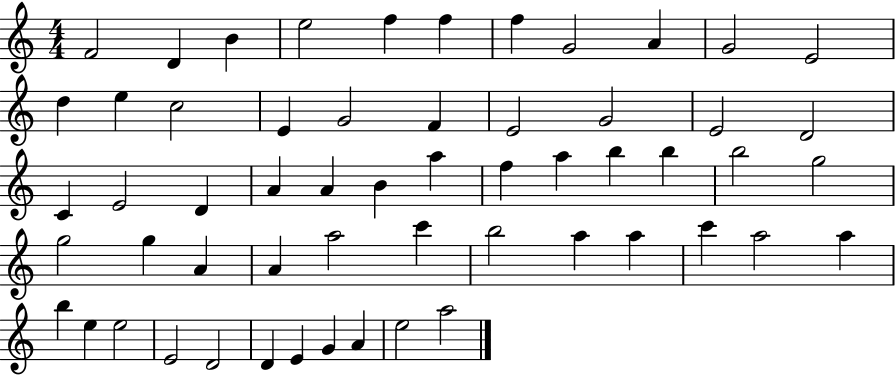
F4/h D4/q B4/q E5/h F5/q F5/q F5/q G4/h A4/q G4/h E4/h D5/q E5/q C5/h E4/q G4/h F4/q E4/h G4/h E4/h D4/h C4/q E4/h D4/q A4/q A4/q B4/q A5/q F5/q A5/q B5/q B5/q B5/h G5/h G5/h G5/q A4/q A4/q A5/h C6/q B5/h A5/q A5/q C6/q A5/h A5/q B5/q E5/q E5/h E4/h D4/h D4/q E4/q G4/q A4/q E5/h A5/h